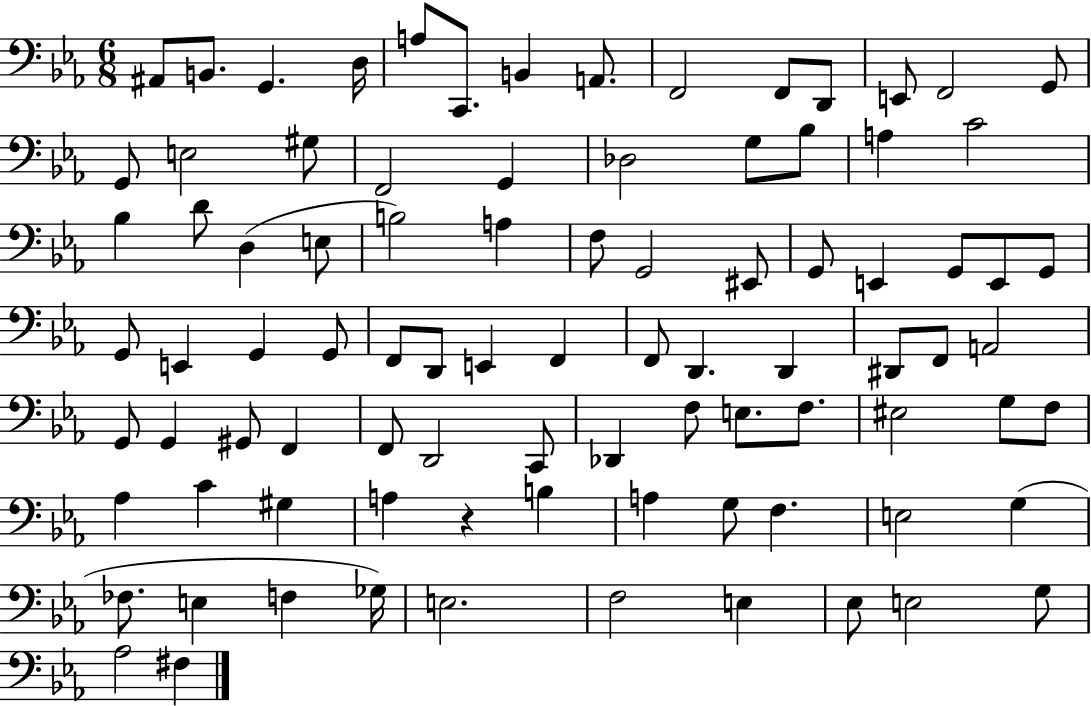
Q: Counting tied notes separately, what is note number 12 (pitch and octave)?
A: E2